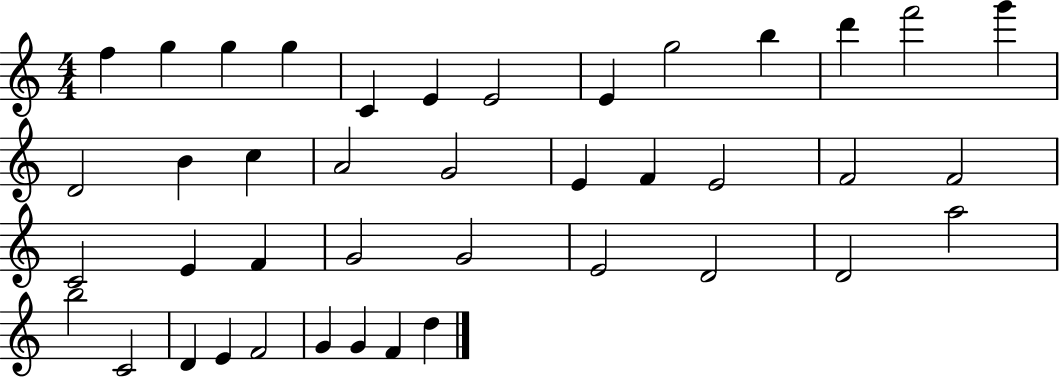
X:1
T:
M:4/4
L:1/8
K:C
f2 g2 g2 g2 | C2 E2 E4 | E2 g4 b2 | d'2 f'4 g'2 |
D4 B2 c2 | A4 G4 | E2 F2 E4 | F4 F4 |
C4 E2 F2 | G4 G4 | E4 D4 | D4 a4 |
b4 C4 | D2 E2 F4 | G2 G2 F2 d2 |]